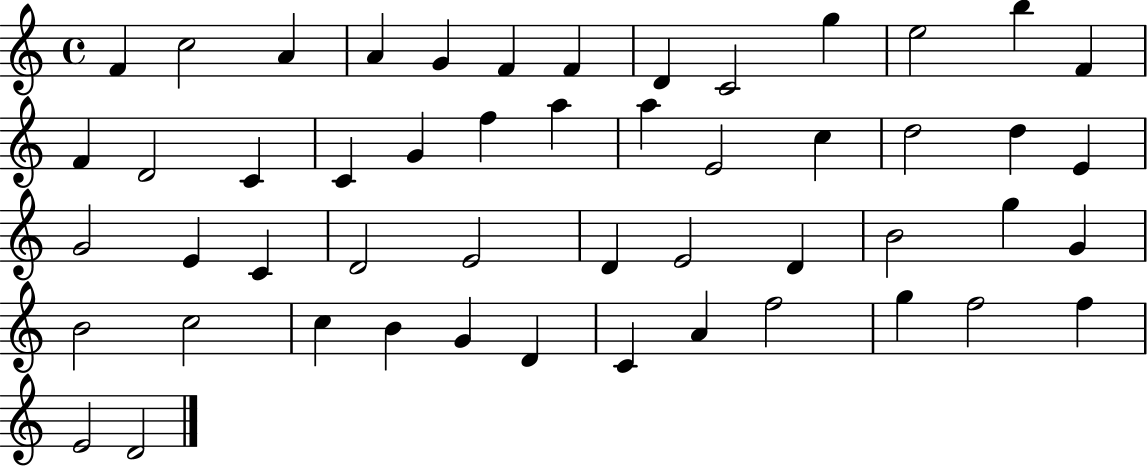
{
  \clef treble
  \time 4/4
  \defaultTimeSignature
  \key c \major
  f'4 c''2 a'4 | a'4 g'4 f'4 f'4 | d'4 c'2 g''4 | e''2 b''4 f'4 | \break f'4 d'2 c'4 | c'4 g'4 f''4 a''4 | a''4 e'2 c''4 | d''2 d''4 e'4 | \break g'2 e'4 c'4 | d'2 e'2 | d'4 e'2 d'4 | b'2 g''4 g'4 | \break b'2 c''2 | c''4 b'4 g'4 d'4 | c'4 a'4 f''2 | g''4 f''2 f''4 | \break e'2 d'2 | \bar "|."
}